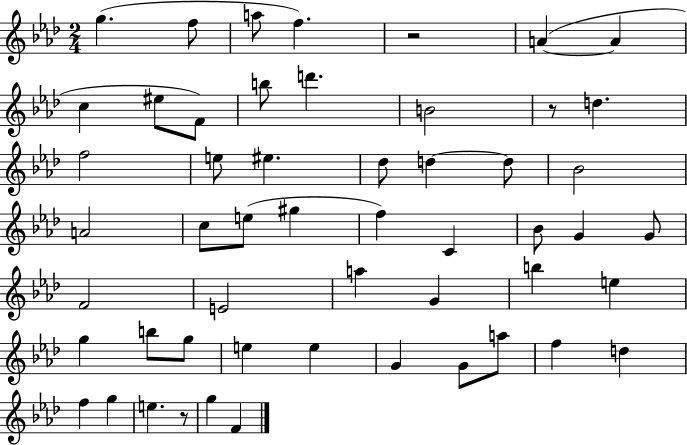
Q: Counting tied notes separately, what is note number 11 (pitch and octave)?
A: D6